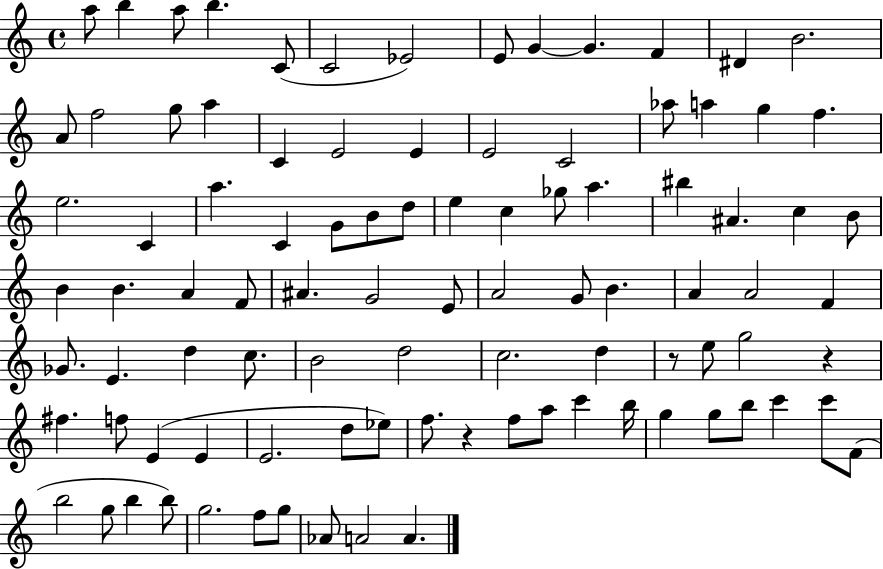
A5/e B5/q A5/e B5/q. C4/e C4/h Eb4/h E4/e G4/q G4/q. F4/q D#4/q B4/h. A4/e F5/h G5/e A5/q C4/q E4/h E4/q E4/h C4/h Ab5/e A5/q G5/q F5/q. E5/h. C4/q A5/q. C4/q G4/e B4/e D5/e E5/q C5/q Gb5/e A5/q. B#5/q A#4/q. C5/q B4/e B4/q B4/q. A4/q F4/e A#4/q. G4/h E4/e A4/h G4/e B4/q. A4/q A4/h F4/q Gb4/e. E4/q. D5/q C5/e. B4/h D5/h C5/h. D5/q R/e E5/e G5/h R/q F#5/q. F5/e E4/q E4/q E4/h. D5/e Eb5/e F5/e. R/q F5/e A5/e C6/q B5/s G5/q G5/e B5/e C6/q C6/e F4/e B5/h G5/e B5/q B5/e G5/h. F5/e G5/e Ab4/e A4/h A4/q.